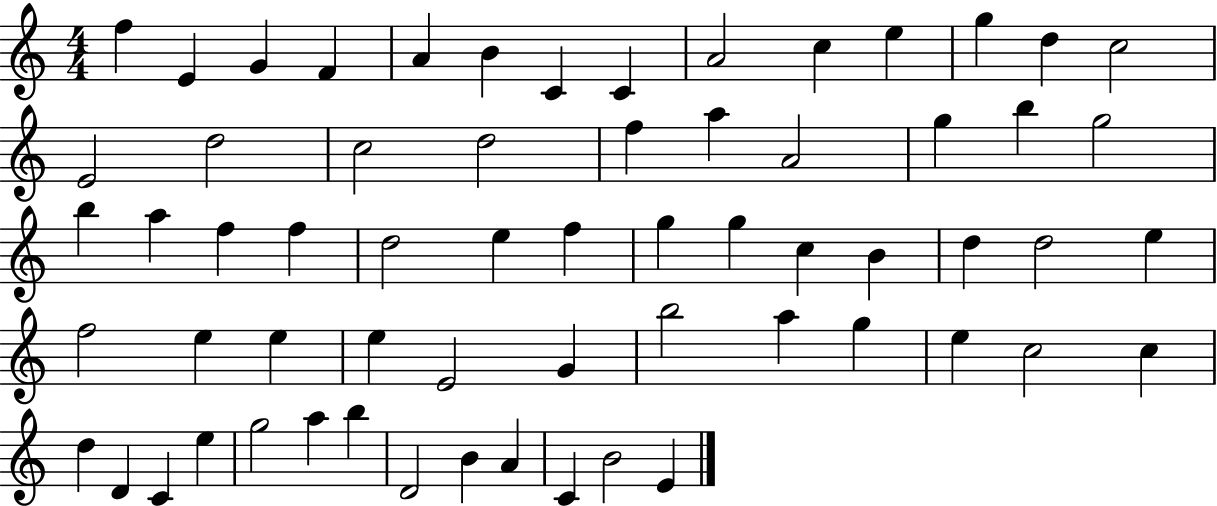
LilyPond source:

{
  \clef treble
  \numericTimeSignature
  \time 4/4
  \key c \major
  f''4 e'4 g'4 f'4 | a'4 b'4 c'4 c'4 | a'2 c''4 e''4 | g''4 d''4 c''2 | \break e'2 d''2 | c''2 d''2 | f''4 a''4 a'2 | g''4 b''4 g''2 | \break b''4 a''4 f''4 f''4 | d''2 e''4 f''4 | g''4 g''4 c''4 b'4 | d''4 d''2 e''4 | \break f''2 e''4 e''4 | e''4 e'2 g'4 | b''2 a''4 g''4 | e''4 c''2 c''4 | \break d''4 d'4 c'4 e''4 | g''2 a''4 b''4 | d'2 b'4 a'4 | c'4 b'2 e'4 | \break \bar "|."
}